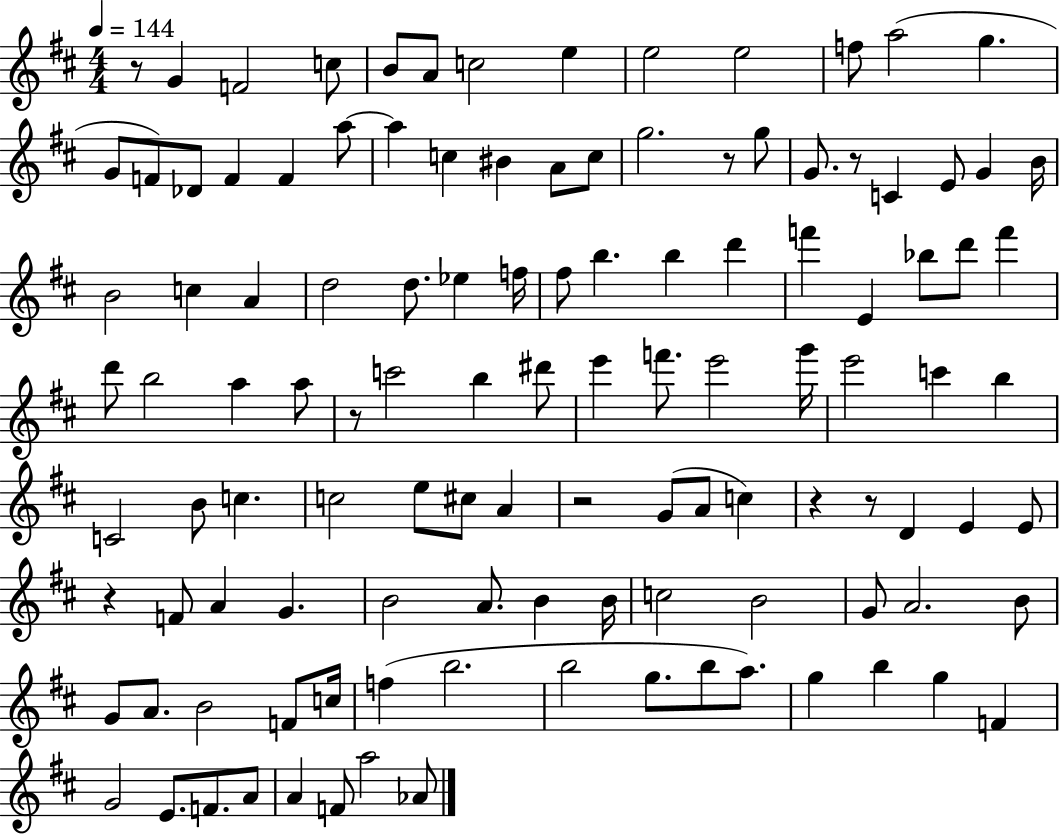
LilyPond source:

{
  \clef treble
  \numericTimeSignature
  \time 4/4
  \key d \major
  \tempo 4 = 144
  r8 g'4 f'2 c''8 | b'8 a'8 c''2 e''4 | e''2 e''2 | f''8 a''2( g''4. | \break g'8 f'8) des'8 f'4 f'4 a''8~ | a''4 c''4 bis'4 a'8 c''8 | g''2. r8 g''8 | g'8. r8 c'4 e'8 g'4 b'16 | \break b'2 c''4 a'4 | d''2 d''8. ees''4 f''16 | fis''8 b''4. b''4 d'''4 | f'''4 e'4 bes''8 d'''8 f'''4 | \break d'''8 b''2 a''4 a''8 | r8 c'''2 b''4 dis'''8 | e'''4 f'''8. e'''2 g'''16 | e'''2 c'''4 b''4 | \break c'2 b'8 c''4. | c''2 e''8 cis''8 a'4 | r2 g'8( a'8 c''4) | r4 r8 d'4 e'4 e'8 | \break r4 f'8 a'4 g'4. | b'2 a'8. b'4 b'16 | c''2 b'2 | g'8 a'2. b'8 | \break g'8 a'8. b'2 f'8 c''16 | f''4( b''2. | b''2 g''8. b''8 a''8.) | g''4 b''4 g''4 f'4 | \break g'2 e'8. f'8. a'8 | a'4 f'8 a''2 aes'8 | \bar "|."
}